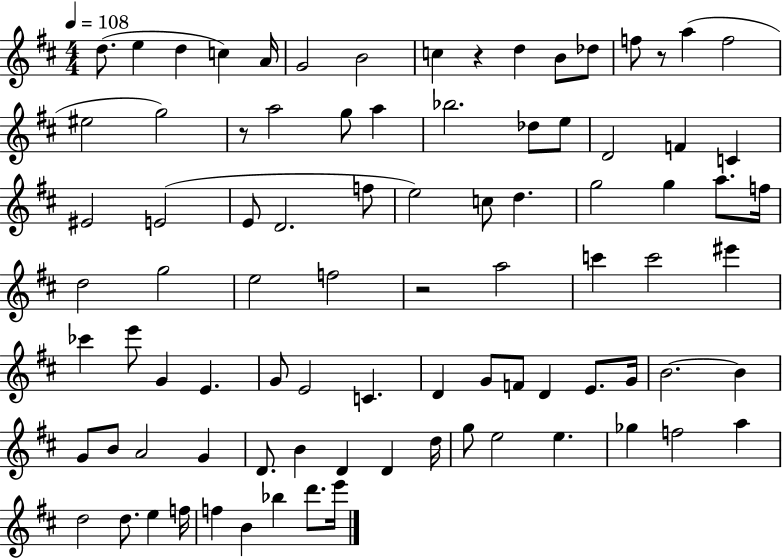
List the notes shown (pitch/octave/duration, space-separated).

D5/e. E5/q D5/q C5/q A4/s G4/h B4/h C5/q R/q D5/q B4/e Db5/e F5/e R/e A5/q F5/h E#5/h G5/h R/e A5/h G5/e A5/q Bb5/h. Db5/e E5/e D4/h F4/q C4/q E#4/h E4/h E4/e D4/h. F5/e E5/h C5/e D5/q. G5/h G5/q A5/e. F5/s D5/h G5/h E5/h F5/h R/h A5/h C6/q C6/h E#6/q Cb6/q E6/e G4/q E4/q. G4/e E4/h C4/q. D4/q G4/e F4/e D4/q E4/e. G4/s B4/h. B4/q G4/e B4/e A4/h G4/q D4/e. B4/q D4/q D4/q D5/s G5/e E5/h E5/q. Gb5/q F5/h A5/q D5/h D5/e. E5/q F5/s F5/q B4/q Bb5/q D6/e. E6/s